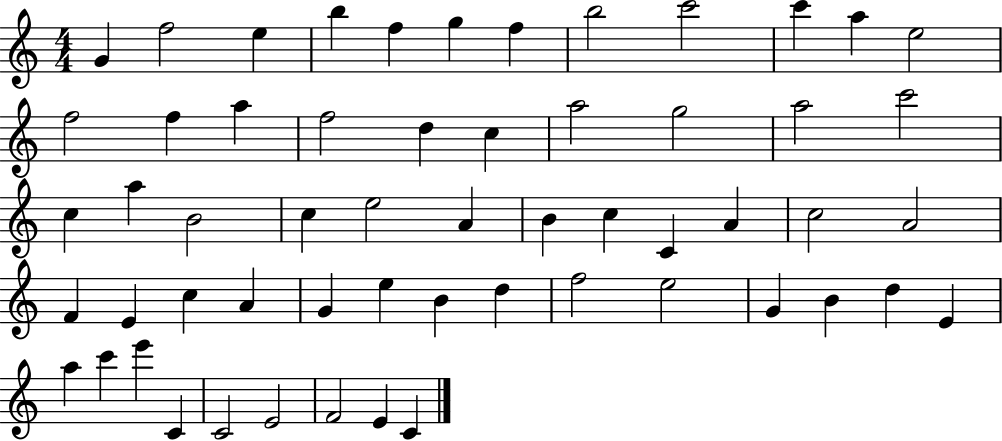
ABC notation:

X:1
T:
M:4/4
L:1/8
K:C
G2 f4 e2 | b2 f2 g2 f2 | b4 c'4 | c'2 a2 e4 |
f4 f2 a2 | f4 d2 c2 | a4 g4 | a4 c'4 |
c2 a2 B4 | c2 e4 A2 | B2 c2 C2 A2 | c4 A4 |
F2 E2 c2 A2 | G2 e2 B2 d2 | f4 e4 | G2 B2 d2 E2 |
a2 c'2 e'2 C2 | C4 E4 | F4 E2 C2 |]